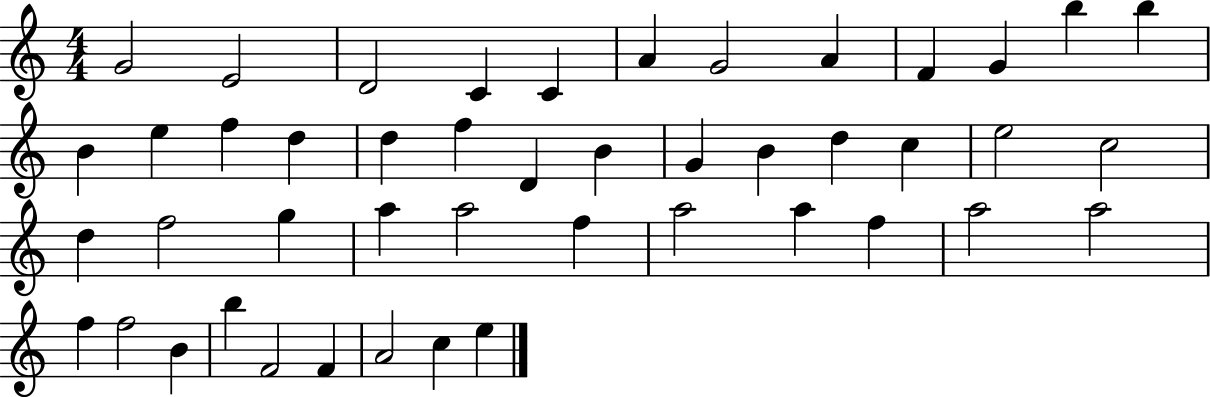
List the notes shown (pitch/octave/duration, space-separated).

G4/h E4/h D4/h C4/q C4/q A4/q G4/h A4/q F4/q G4/q B5/q B5/q B4/q E5/q F5/q D5/q D5/q F5/q D4/q B4/q G4/q B4/q D5/q C5/q E5/h C5/h D5/q F5/h G5/q A5/q A5/h F5/q A5/h A5/q F5/q A5/h A5/h F5/q F5/h B4/q B5/q F4/h F4/q A4/h C5/q E5/q